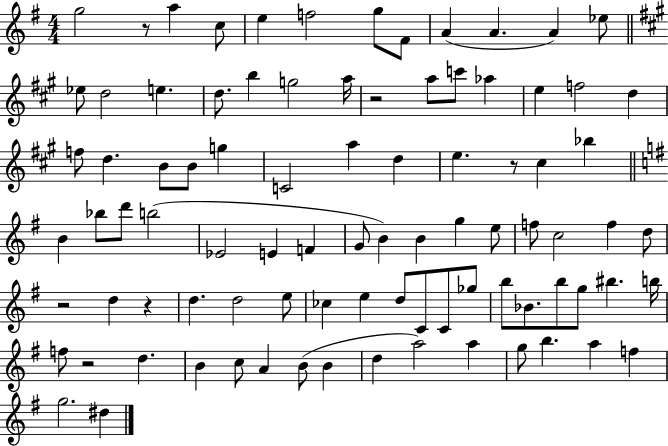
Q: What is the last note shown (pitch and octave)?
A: D#5